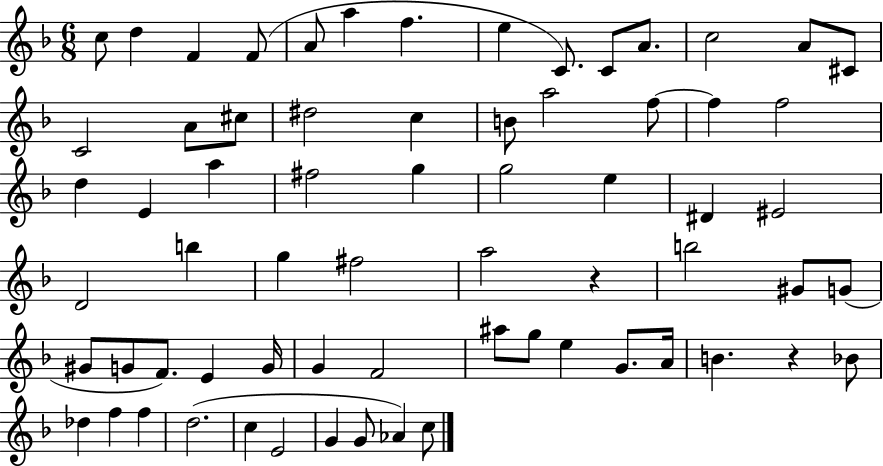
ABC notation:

X:1
T:
M:6/8
L:1/8
K:F
c d2 F2 (F | A a2 f3 | e2 C3/2) C A3/2 | c4 A ^C |
C4 A ^c | ^d4 c2 | =B a4 f- | f2 f4 |
d2 E2 a2 | ^f4 g2 | g4 e2 | ^D2 ^E4 |
D4 =b2 | g2 ^f4 | a4 z2 | =b4 ^G (=G |
^G =G F3/2) E2 =G/2 | G2 F4 | ^a g e2 G3/2 =A/2 | =B3 z2 _B |
_d2 f2 f2 | (d6 | c2 E4 | G2 G _A2) c |]